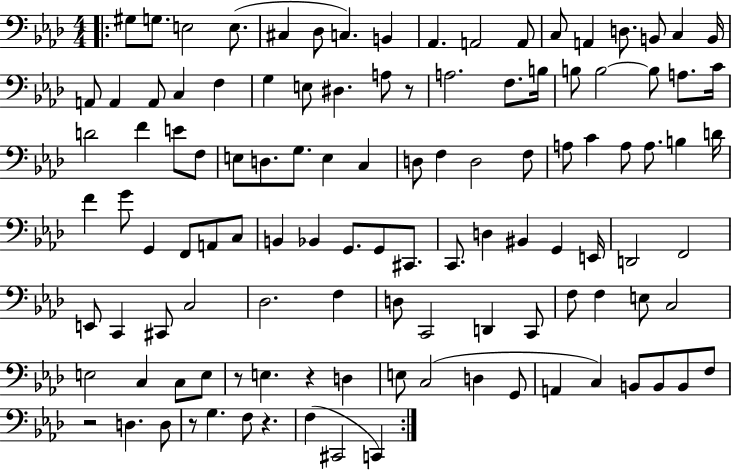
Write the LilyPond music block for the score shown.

{
  \clef bass
  \numericTimeSignature
  \time 4/4
  \key aes \major
  \repeat volta 2 { \bar ".|:" gis8 g8. e2 e8.( | cis4 des8 c4.) b,4 | aes,4. a,2 a,8 | c8 a,4 d8. b,8 c4 b,16 | \break a,8 a,4 a,8 c4 f4 | g4 e8 dis4. a8 r8 | a2. f8. b16 | b8 b2~ b8 a8. c'16 | \break d'2 f'4 e'8 f8 | e8 d8. g8. e4 c4 | d8 f4 d2 f8 | a8 c'4 a8 a8. b4 d'16 | \break f'4 g'8 g,4 f,8 a,8 c8 | b,4 bes,4 g,8. g,8 cis,8. | c,8. d4 bis,4 g,4 e,16 | d,2 f,2 | \break e,8 c,4 cis,8 c2 | des2. f4 | d8 c,2 d,4 c,8 | f8 f4 e8 c2 | \break e2 c4 c8 e8 | r8 e4. r4 d4 | e8 c2( d4 g,8 | a,4 c4) b,8 b,8 b,8 f8 | \break r2 d4. d8 | r8 g4. f8 r4. | f4( cis,2 c,4) | }
}